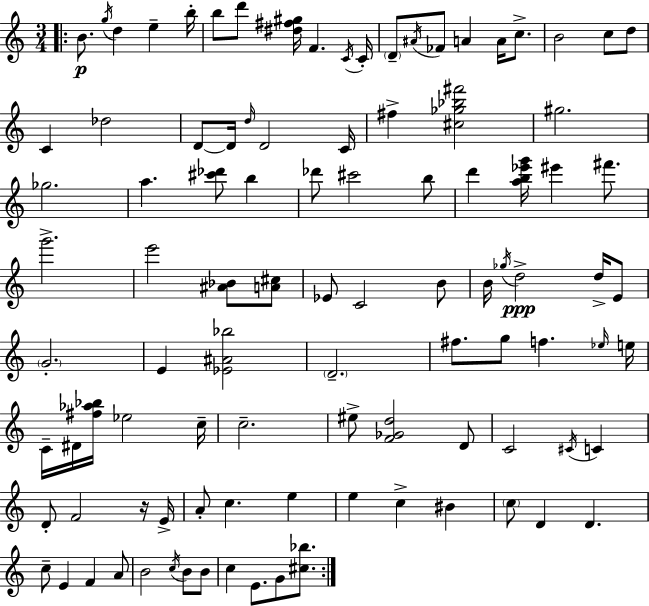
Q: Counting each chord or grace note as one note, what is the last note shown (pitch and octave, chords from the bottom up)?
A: [C#5,Bb5]